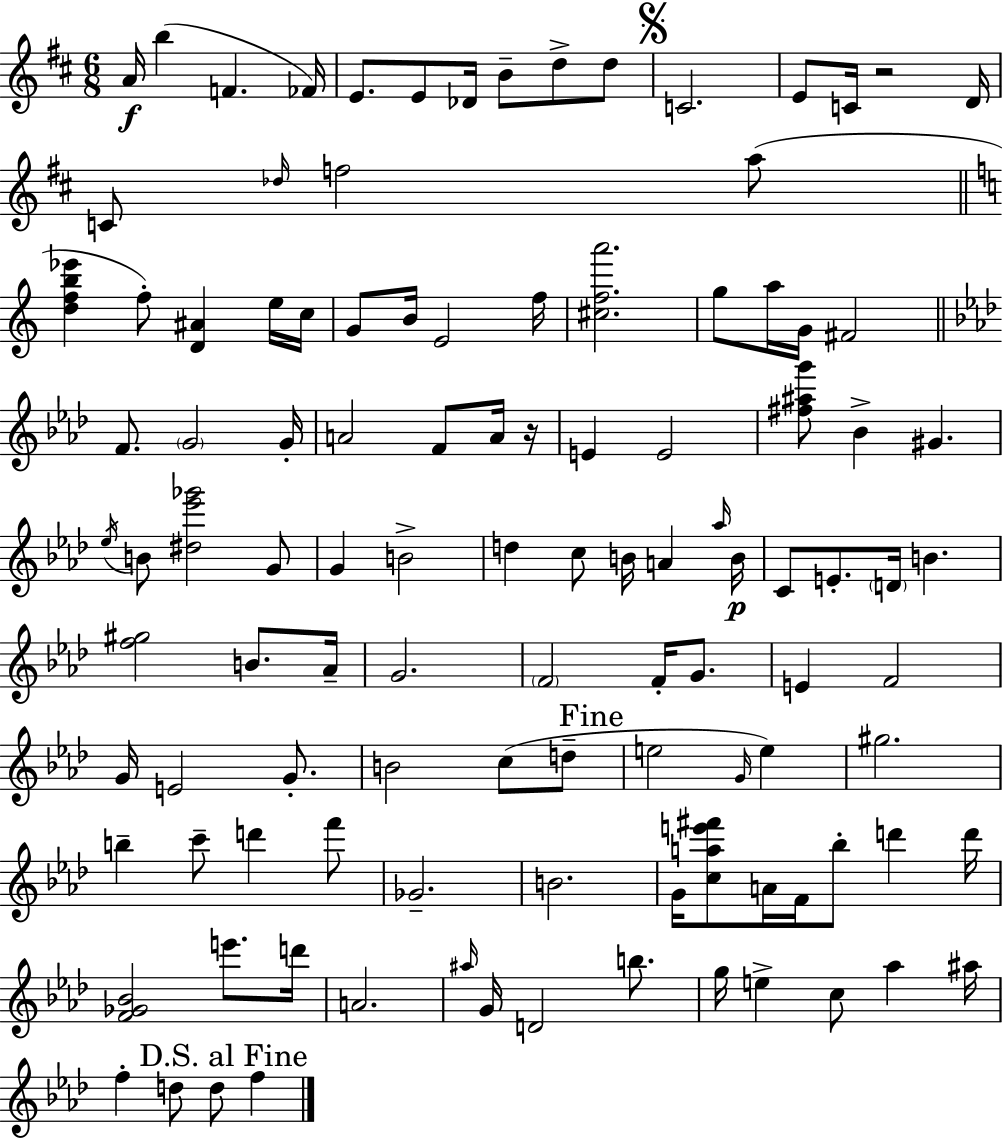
{
  \clef treble
  \numericTimeSignature
  \time 6/8
  \key d \major
  a'16\f b''4( f'4. fes'16) | e'8. e'8 des'16 b'8-- d''8-> d''8 | \mark \markup { \musicglyph "scripts.segno" } c'2. | e'8 c'16 r2 d'16 | \break c'8 \grace { des''16 } f''2 a''8( | \bar "||" \break \key c \major <d'' f'' b'' ees'''>4 f''8-.) <d' ais'>4 e''16 c''16 | g'8 b'16 e'2 f''16 | <cis'' f'' a'''>2. | g''8 a''16 g'16 fis'2 | \break \bar "||" \break \key aes \major f'8. \parenthesize g'2 g'16-. | a'2 f'8 a'16 r16 | e'4 e'2 | <fis'' ais'' g'''>8 bes'4-> gis'4. | \break \acciaccatura { ees''16 } b'8 <dis'' ees''' ges'''>2 g'8 | g'4 b'2-> | d''4 c''8 b'16 a'4 \grace { aes''16 }\p b'16 | c'8 e'8.-. \parenthesize d'16 b'4. | \break <f'' gis''>2 b'8. aes'16-- | g'2. | \parenthesize f'2 f'16-. g'8. | e'4 f'2 | \break g'16 e'2 g'8.-. | b'2 c''8( d''8-- | \once \override Score.RehearsalMark.break-visibility = #begin-of-line-invisible \once \override Score.RehearsalMark.self-alignment-X = #RIGHT \mark "Fine" e''2 \grace { g'16 }) e''4 | gis''2. | \break b''4-- c'''8-- d'''4 f'''8 | ges'2.-- | b'2. | g'16 <c'' a'' e''' fis'''>8 a'16 f'16 bes''8-. d'''4 d'''16 | \break <f' ges' bes'>2 e'''8. d'''16 | a'2. | \grace { ais''16 } g'16 d'2 b''8. | g''16 e''4-> c''8 aes''4 ais''16 | \break f''4-. d''8 d''8 f''4 | \once \override Score.RehearsalMark.break-visibility = #begin-of-line-invisible \once \override Score.RehearsalMark.self-alignment-X = #RIGHT \mark "D.S. al Fine" \bar "|."
}